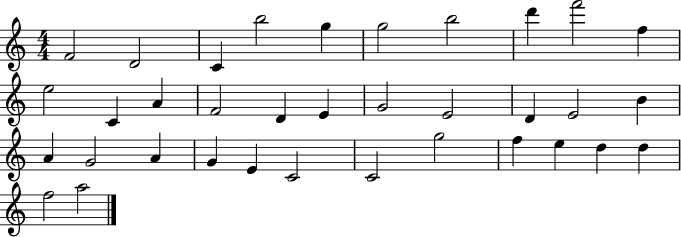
{
  \clef treble
  \numericTimeSignature
  \time 4/4
  \key c \major
  f'2 d'2 | c'4 b''2 g''4 | g''2 b''2 | d'''4 f'''2 f''4 | \break e''2 c'4 a'4 | f'2 d'4 e'4 | g'2 e'2 | d'4 e'2 b'4 | \break a'4 g'2 a'4 | g'4 e'4 c'2 | c'2 g''2 | f''4 e''4 d''4 d''4 | \break f''2 a''2 | \bar "|."
}